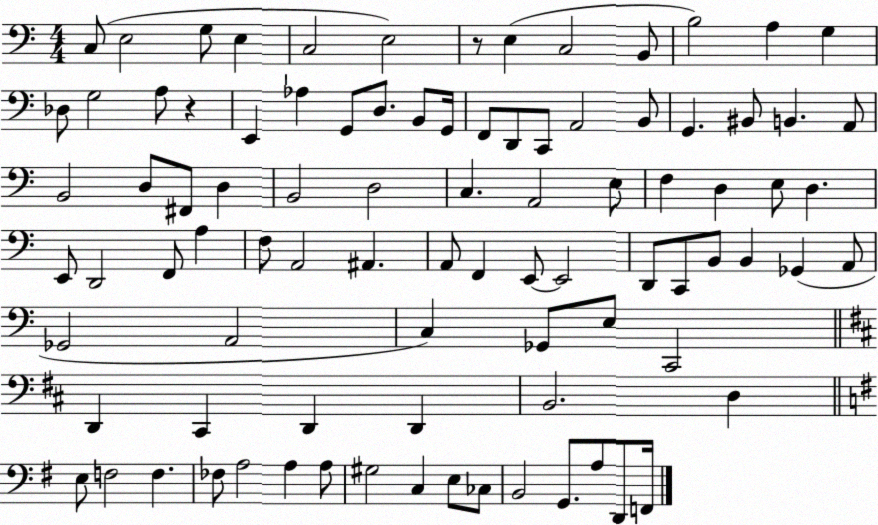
X:1
T:
M:4/4
L:1/8
K:C clef=bass
(C, E,4 G, E,2 | C,4 E,4) | z (E,2 C,4 B,, | B,4) A,2 G,2 |
_D, G,4 A, z2 | E,,2 _A,2 G,, D,3/2 B,, G,,/2 | F,, D,, C,, A,,4 B,, | G,,3 ^B,, =B,,3 A,, |
B,,4 D, ^F,, D,2 | B,,4 D,4 | C,3 A,,4 E, | F,2 D,2 E, D,3 |
E,, D,,4 F,, A,2 | F, A,,4 ^A,,3 | A,, F,,2 E,,- E,,4 | D,, C,, B,, B,,2 (_G,,2 A,, |
_G,,4 A,,4 | C,2) _G,, E, C,,4 ||
K:D clef=bass
D,,2 C,,2 D,,2 D,,2 | B,,6 D,2 ||
K:G clef=bass
E, =F,4 =F,3 | _F, A,4 A,2 A, | ^G,4 C,2 E, _C, | B,,4 G,,3/2 A, D,, =F,,/2 |]